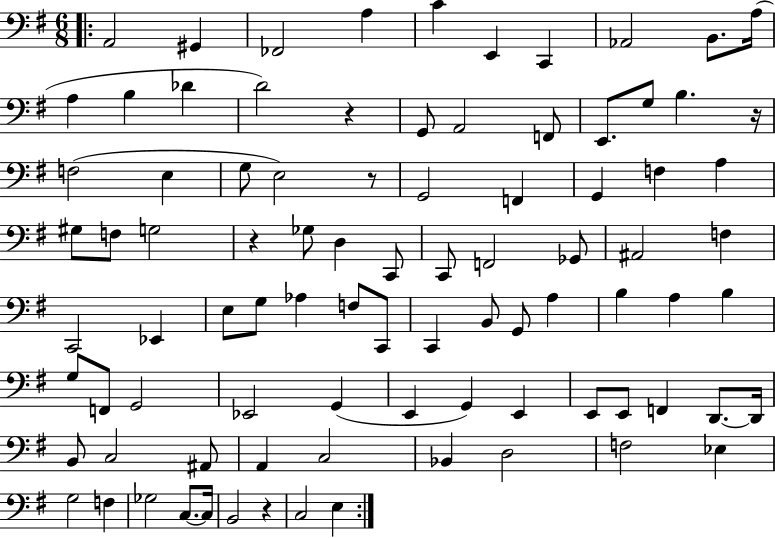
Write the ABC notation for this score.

X:1
T:
M:6/8
L:1/8
K:G clef=bass
|: A,,4 ^G,,2 | _F,,4 A,2 | C2 E,,2 C,,2 | _A,,4 B,,3/2 (=A,/2 |
A,2 B,2 _D2 | D4) z2 | G,, A,,4 =F,, | E,,3/2 G, B,3 z/2 |
(=F,4 E,2 | G, E,4) z | G,,4 =F,,2 | G,,2 =F,2 A,2 |
^G, =F, =G,4 | z2 _G, D,2 C,, | C,, =F,,4 _G,, | ^A,,4 =F,2 |
C,,4 _E,,2 | E, G, _A,2 =F, C,, | C,,2 B,, G,, A,2 | B,2 A,2 B,2 |
G, =F,, G,,4 | _E,,4 (G,,2 | E,,2 G,,2) E,,2 | E,, E,, =F,,2 D,,3/2- D,,/2 |
B,, C,4 ^A,, | A,,2 C,4 | _B,,2 D,4 | =F,4 _E,2 |
G,4 =F,2 | _G,4 C,3/2- C,/2 | B,,4 z2 | C,4 E,2 :|